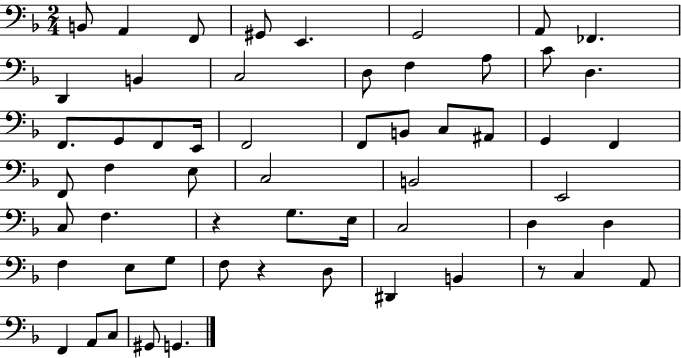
{
  \clef bass
  \numericTimeSignature
  \time 2/4
  \key f \major
  b,8 a,4 f,8 | gis,8 e,4. | g,2 | a,8 fes,4. | \break d,4 b,4 | c2 | d8 f4 a8 | c'8 d4. | \break f,8. g,8 f,8 e,16 | f,2 | f,8 b,8 c8 ais,8 | g,4 f,4 | \break f,8 f4 e8 | c2 | b,2 | e,2 | \break c8 f4. | r4 g8. e16 | c2 | d4 d4 | \break f4 e8 g8 | f8 r4 d8 | dis,4 b,4 | r8 c4 a,8 | \break f,4 a,8 c8 | gis,8 g,4. | \bar "|."
}